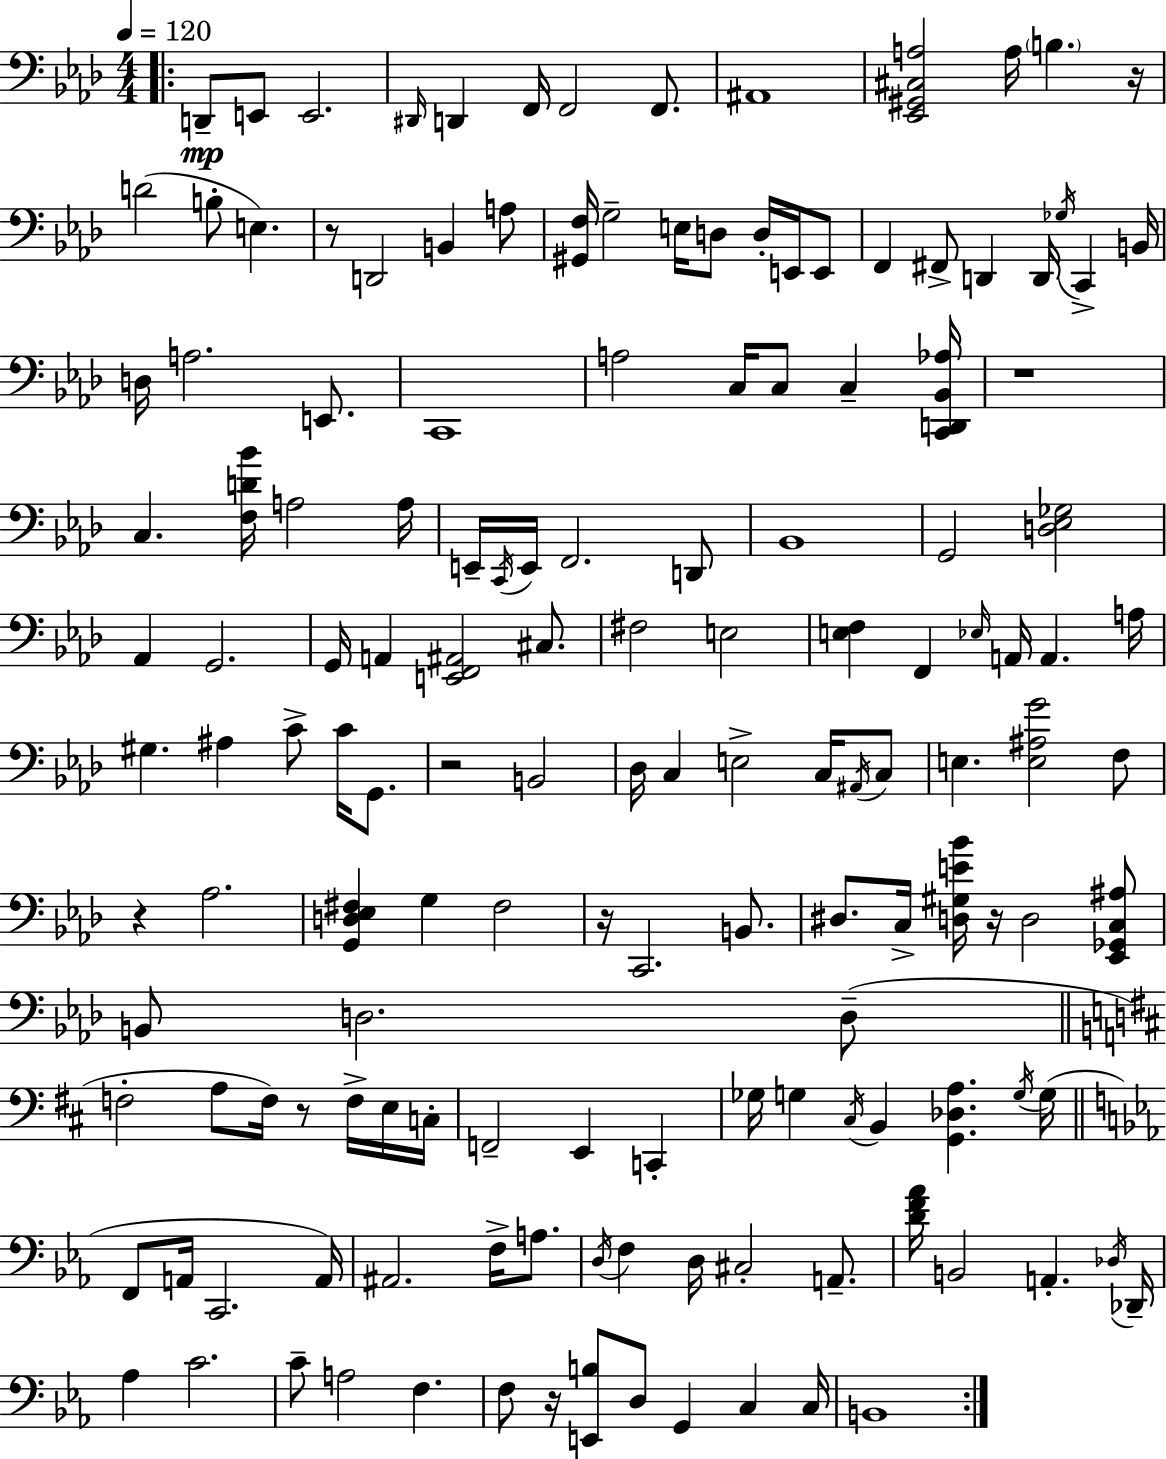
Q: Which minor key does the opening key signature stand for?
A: F minor